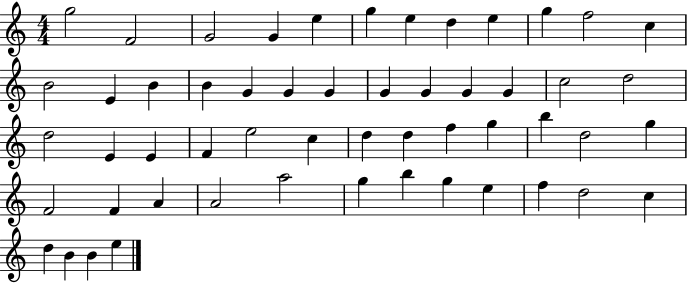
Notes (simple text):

G5/h F4/h G4/h G4/q E5/q G5/q E5/q D5/q E5/q G5/q F5/h C5/q B4/h E4/q B4/q B4/q G4/q G4/q G4/q G4/q G4/q G4/q G4/q C5/h D5/h D5/h E4/q E4/q F4/q E5/h C5/q D5/q D5/q F5/q G5/q B5/q D5/h G5/q F4/h F4/q A4/q A4/h A5/h G5/q B5/q G5/q E5/q F5/q D5/h C5/q D5/q B4/q B4/q E5/q